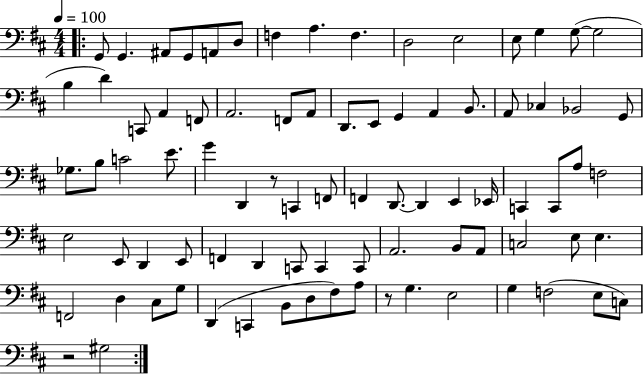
{
  \clef bass
  \numericTimeSignature
  \time 4/4
  \key d \major
  \tempo 4 = 100
  \repeat volta 2 { \bar ".|:" g,8 g,4. ais,8 g,8 a,8 d8 | f4 a4. f4. | d2 e2 | e8 g4 g8~( g2 | \break b4 d'4) c,8 a,4 f,8 | a,2. f,8 a,8 | d,8. e,8 g,4 a,4 b,8. | a,8 ces4 bes,2 g,8 | \break ges8. b8 c'2 e'8. | g'4 d,4 r8 c,4 f,8 | f,4 d,8.~ d,4 e,4 ees,16 | c,4 c,8 a8 f2 | \break e2 e,8 d,4 e,8 | f,4 d,4 c,8 c,4 c,8 | a,2. b,8 a,8 | c2 e8 e4. | \break f,2 d4 cis8 g8 | d,4( c,4 b,8 d8 fis8) a8 | r8 g4. e2 | g4 f2( e8 c8) | \break r2 gis2 | }
}